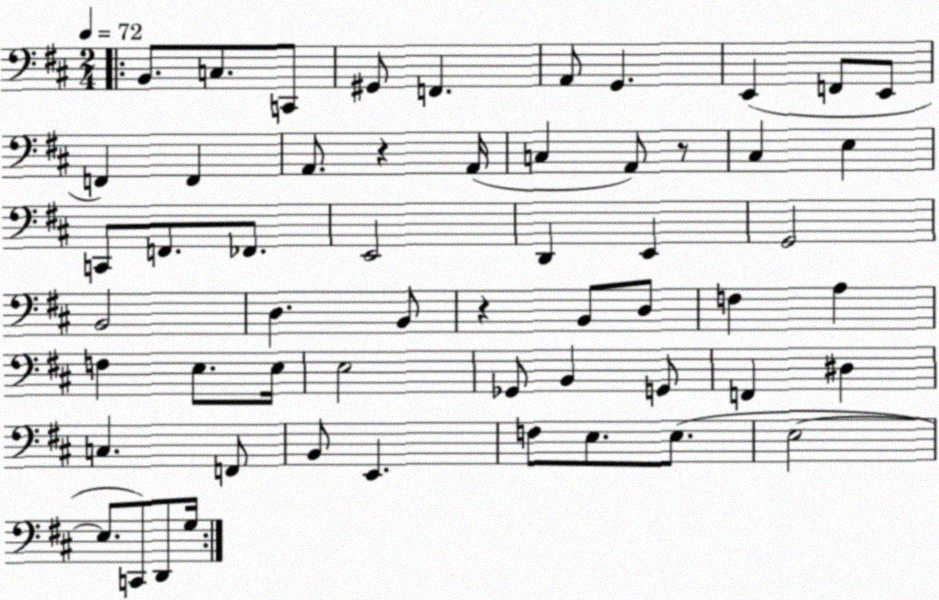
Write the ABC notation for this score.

X:1
T:
M:2/4
L:1/8
Q:1/4=72
K:D clef=bass
|: B,,3/2 =C,3/2 =C,, | ^G,, =F,,3 | A,, G,,3 | (E,,2 =F,, E,, |
=F,,2) =F,,2 | A,,3/2 z2 (A,,/2 | =C,2 A,,) z | C,2 E,2 |
=C,, =F,,3/2 _F,,3/2 | E,,4 | D,,2 E,,2 | G,,4 |
B,,4 | D,3 B,, | z2 B,, D, | =F,2 A,2 |
=F,2 E,3/2 E,/2 | E,4 | _G,, B,,2 =G,, | =F,,2 ^D,2 |
=C,3 =F,, | B,, E,,3 | =F, E,3/2 (E,3/2 | E,4- |
E,3/2 =C,,) D,, G,/2 :|